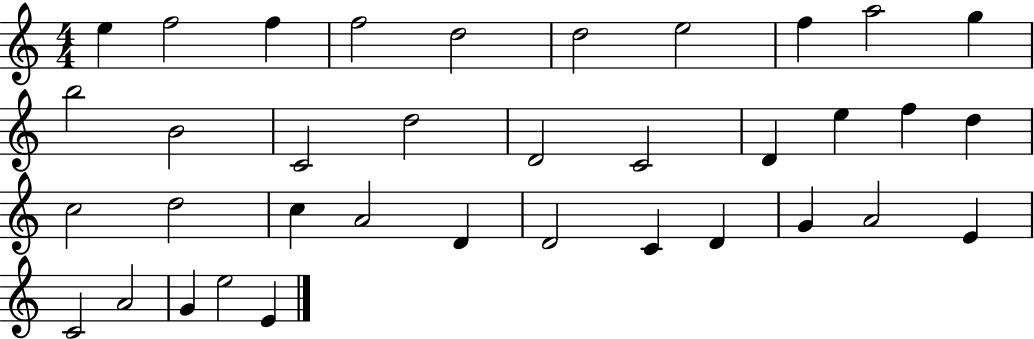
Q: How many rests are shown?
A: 0